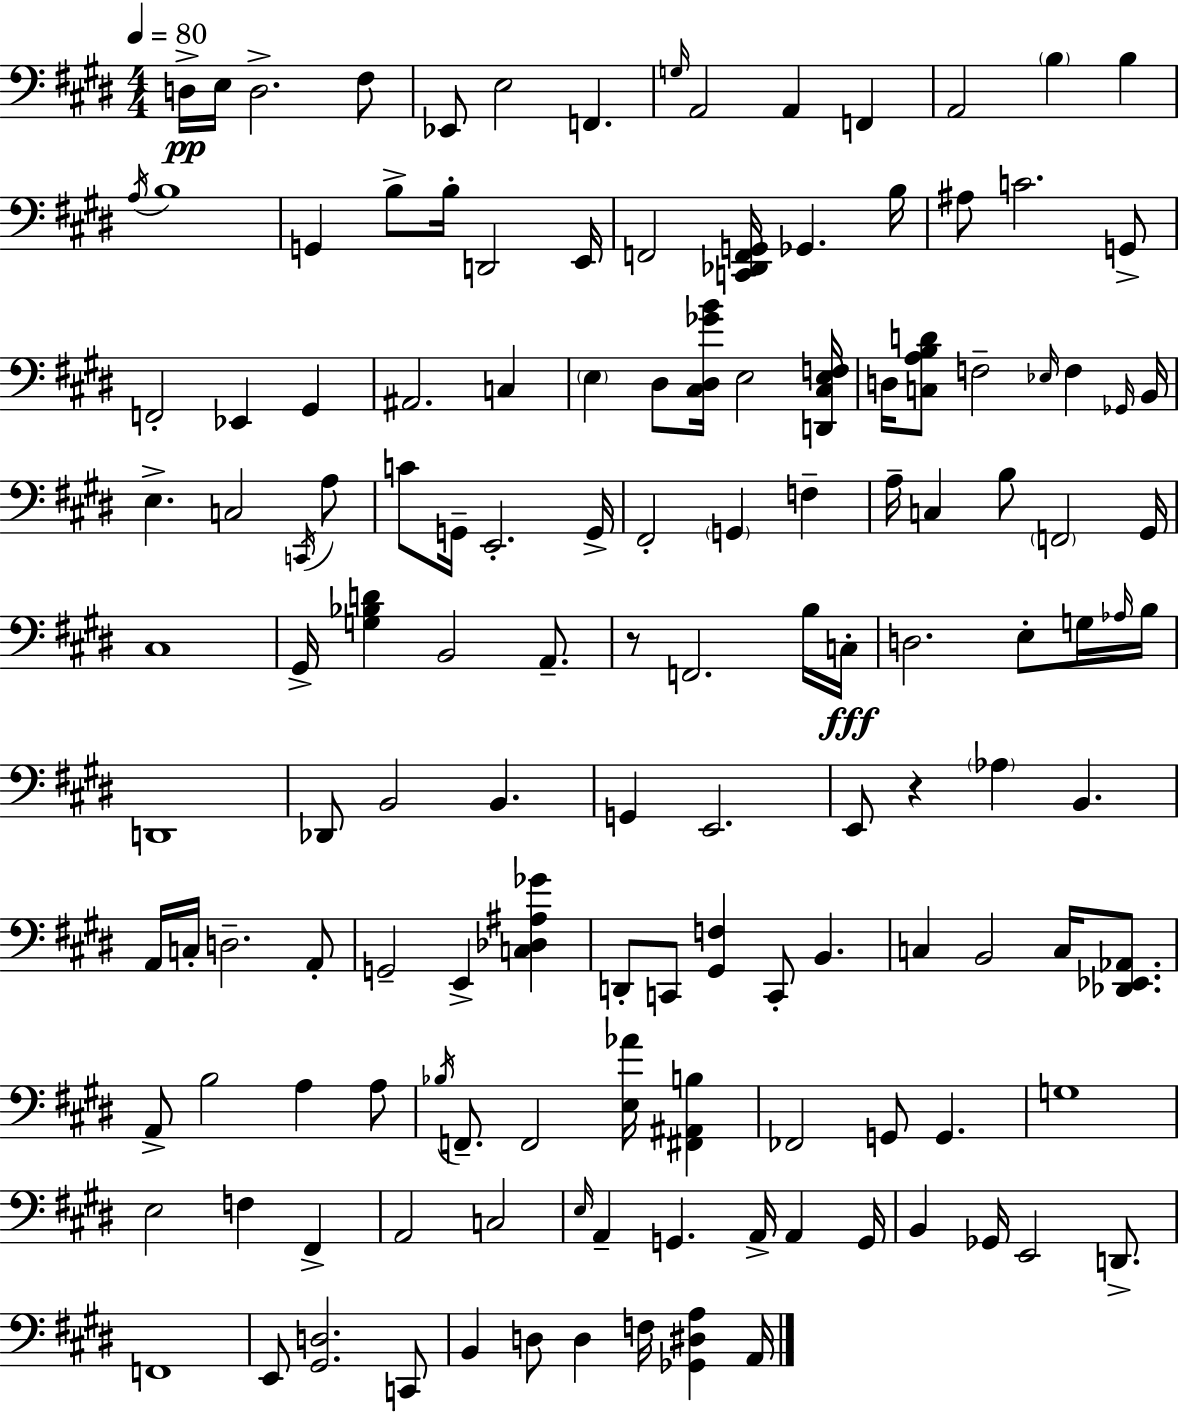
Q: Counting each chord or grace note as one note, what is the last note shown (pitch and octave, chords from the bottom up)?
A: A2